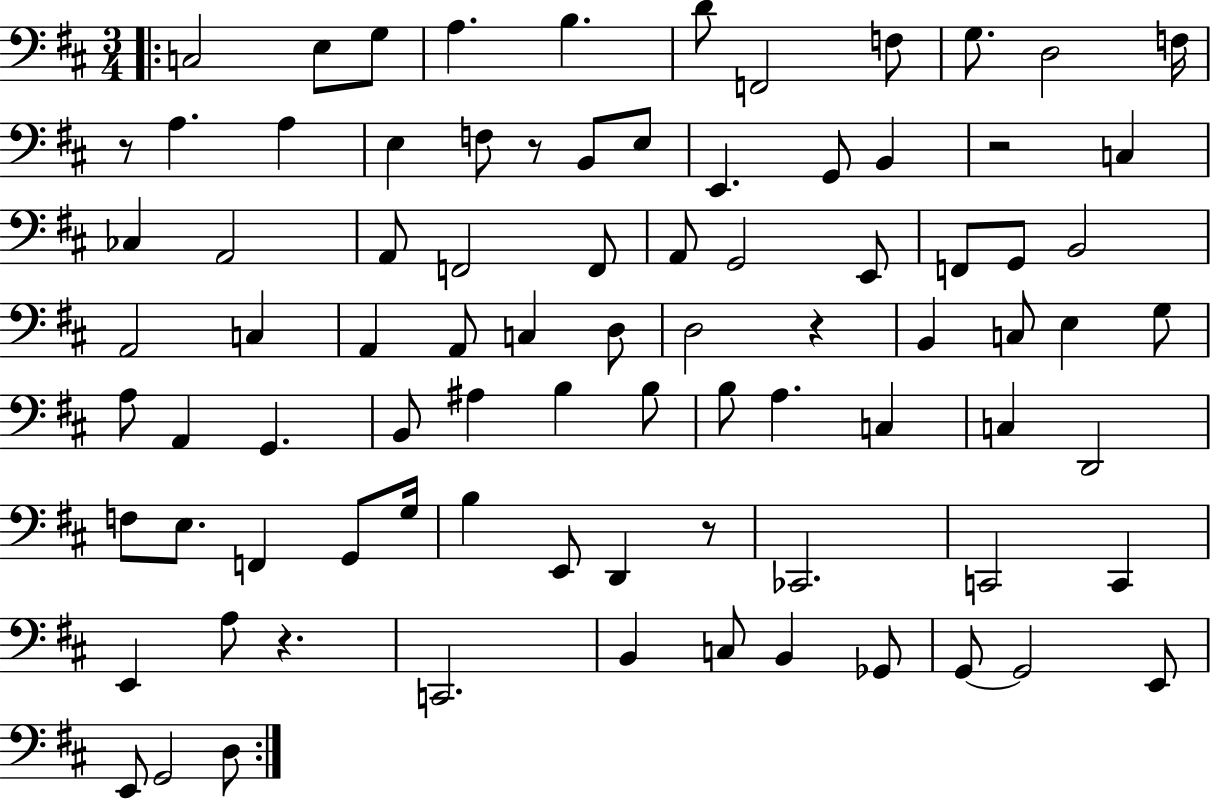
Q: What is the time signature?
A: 3/4